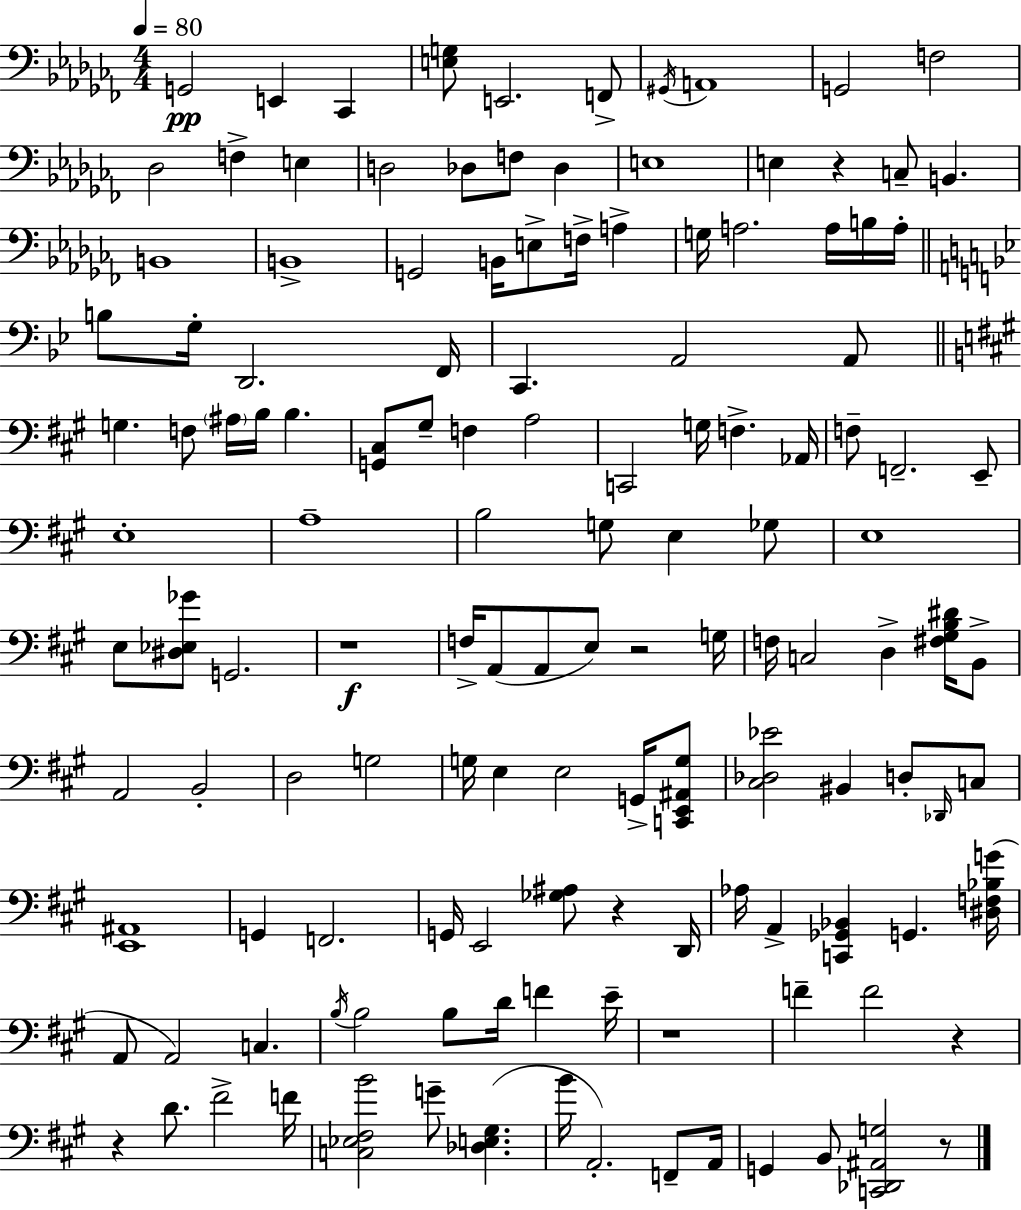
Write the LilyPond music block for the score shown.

{
  \clef bass
  \numericTimeSignature
  \time 4/4
  \key aes \minor
  \tempo 4 = 80
  g,2\pp e,4 ces,4 | <e g>8 e,2. f,8-> | \acciaccatura { gis,16 } a,1 | g,2 f2 | \break des2 f4-> e4 | d2 des8 f8 des4 | e1 | e4 r4 c8-- b,4. | \break b,1 | b,1-> | g,2 b,16 e8-> f16-> a4-> | g16 a2. a16 b16 a16-. | \break \bar "||" \break \key bes \major b8 g16-. d,2. f,16 | c,4. a,2 a,8 | \bar "||" \break \key a \major g4. f8 \parenthesize ais16 b16 b4. | <g, cis>8 gis8-- f4 a2 | c,2 g16 f4.-> aes,16 | f8-- f,2.-- e,8-- | \break e1-. | a1-- | b2 g8 e4 ges8 | e1 | \break e8 <dis ees ges'>8 g,2. | r1\f | f16-> a,8( a,8 e8) r2 g16 | f16 c2 d4-> <fis gis b dis'>16 b,8-> | \break a,2 b,2-. | d2 g2 | g16 e4 e2 g,16-> <c, e, ais, g>8 | <cis des ees'>2 bis,4 d8-. \grace { des,16 } c8 | \break <e, ais,>1 | g,4 f,2. | g,16 e,2 <ges ais>8 r4 d,16 | aes16 a,4-> <c, ges, bes,>4 g,4. <dis f bes g'>16( | \break a,8 a,2) c4. | \acciaccatura { b16 } b2 b8 d'16 f'4 e'16-- | r1 | f'4-- f'2 r4 | \break r4 d'8. fis'2-> f'16 | <c ees fis b'>2 g'8-- <des e gis>4.( | b'16 a,2.-.) f,8-- a,16 | g,4 b,8 <c, des, ais, g>2 r8 | \break \bar "|."
}